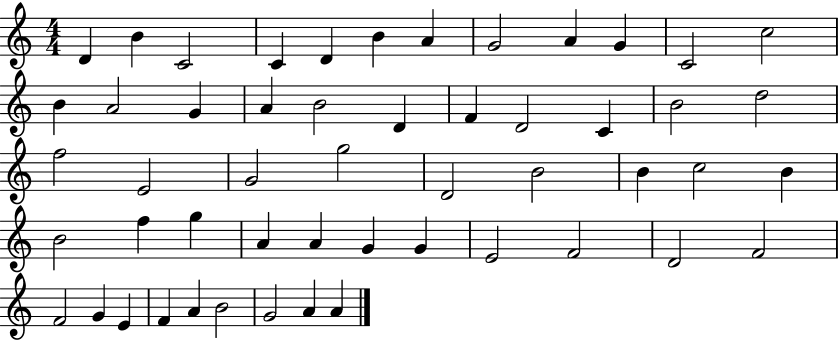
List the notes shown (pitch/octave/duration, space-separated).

D4/q B4/q C4/h C4/q D4/q B4/q A4/q G4/h A4/q G4/q C4/h C5/h B4/q A4/h G4/q A4/q B4/h D4/q F4/q D4/h C4/q B4/h D5/h F5/h E4/h G4/h G5/h D4/h B4/h B4/q C5/h B4/q B4/h F5/q G5/q A4/q A4/q G4/q G4/q E4/h F4/h D4/h F4/h F4/h G4/q E4/q F4/q A4/q B4/h G4/h A4/q A4/q